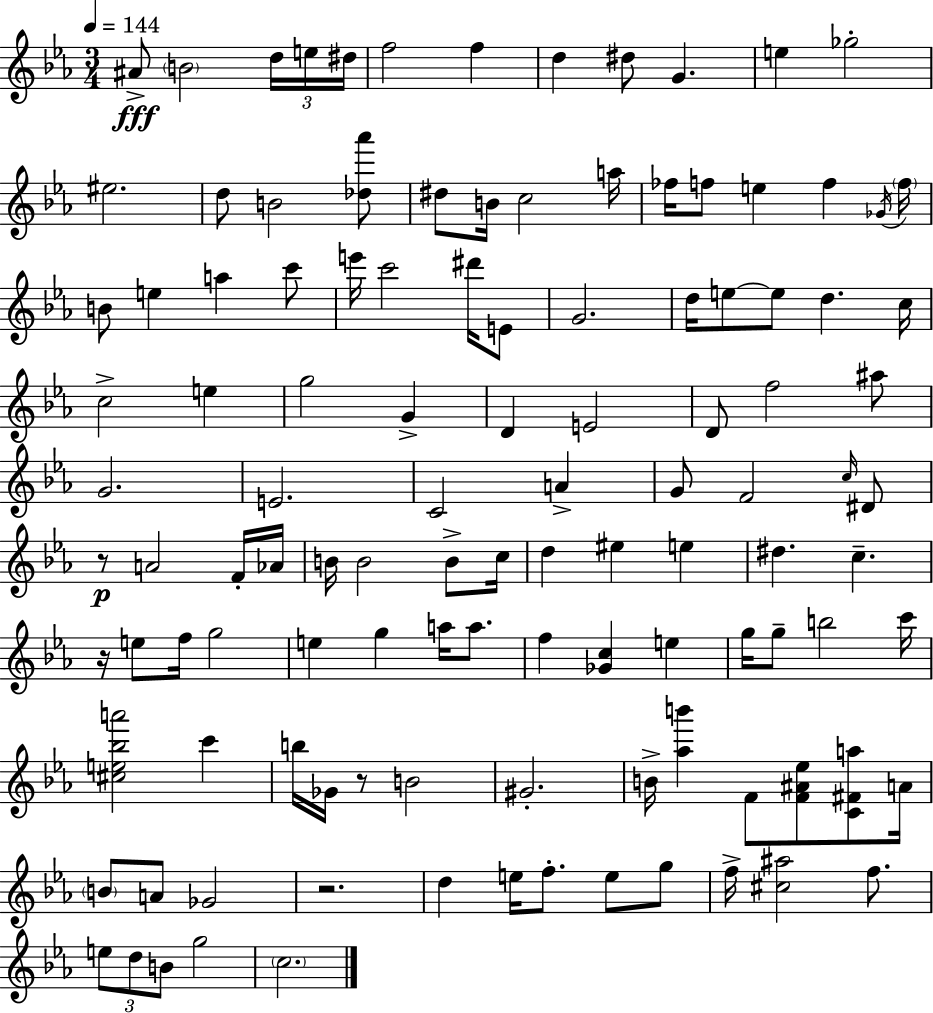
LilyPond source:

{
  \clef treble
  \numericTimeSignature
  \time 3/4
  \key ees \major
  \tempo 4 = 144
  ais'8->\fff \parenthesize b'2 \tuplet 3/2 { d''16 e''16 dis''16 } | f''2 f''4 | d''4 dis''8 g'4. | e''4 ges''2-. | \break eis''2. | d''8 b'2 <des'' aes'''>8 | dis''8 b'16 c''2 a''16 | fes''16 f''8 e''4 f''4 \acciaccatura { ges'16 } \parenthesize f''16 | \break b'8 e''4 a''4 c'''8 | e'''16 c'''2 dis'''16 e'8 | g'2. | d''16 e''8~ e''8 d''4. c''16 | \break c''2-> e''4 | g''2 g'4-> | d'4 e'2 | d'8 f''2 ais''8 | \break g'2. | e'2. | c'2 a'4-> | g'8 f'2 \grace { c''16 } dis'8 | \break r8\p a'2 f'16-. aes'16 | b'16 b'2 b'8-> c''16 | d''4 eis''4 e''4 | dis''4. c''4.-- | \break r16 e''8 f''16 g''2 | e''4 g''4 a''16 a''8. | f''4 <ges' c''>4 e''4 | g''16 g''8-- b''2 c'''16 | \break <cis'' e'' bes'' a'''>2 c'''4 | b''16 ges'16 r8 b'2 | gis'2.-. | b'16-> <aes'' b'''>4 f'8 <f' ais' ees''>8 <c' fis' a''>8 a'16 | \break \parenthesize b'8 a'8 ges'2 | r2. | d''4 e''16 f''8.-. e''8 g''8 | f''16-> <cis'' ais''>2 f''8. | \break \tuplet 3/2 { e''8 d''8 b'8 } g''2 | \parenthesize c''2. | \bar "|."
}